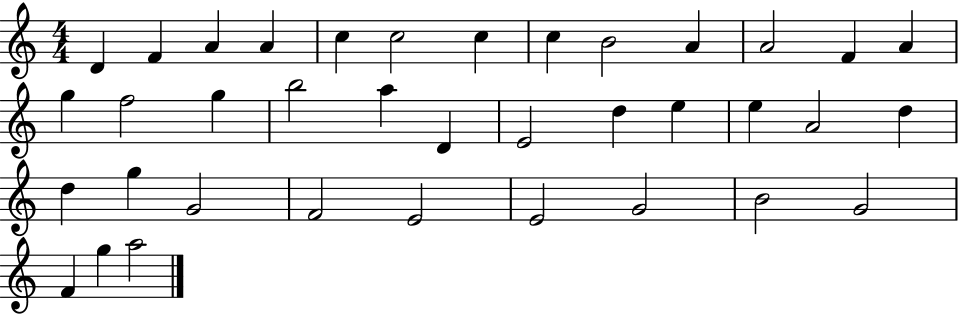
D4/q F4/q A4/q A4/q C5/q C5/h C5/q C5/q B4/h A4/q A4/h F4/q A4/q G5/q F5/h G5/q B5/h A5/q D4/q E4/h D5/q E5/q E5/q A4/h D5/q D5/q G5/q G4/h F4/h E4/h E4/h G4/h B4/h G4/h F4/q G5/q A5/h